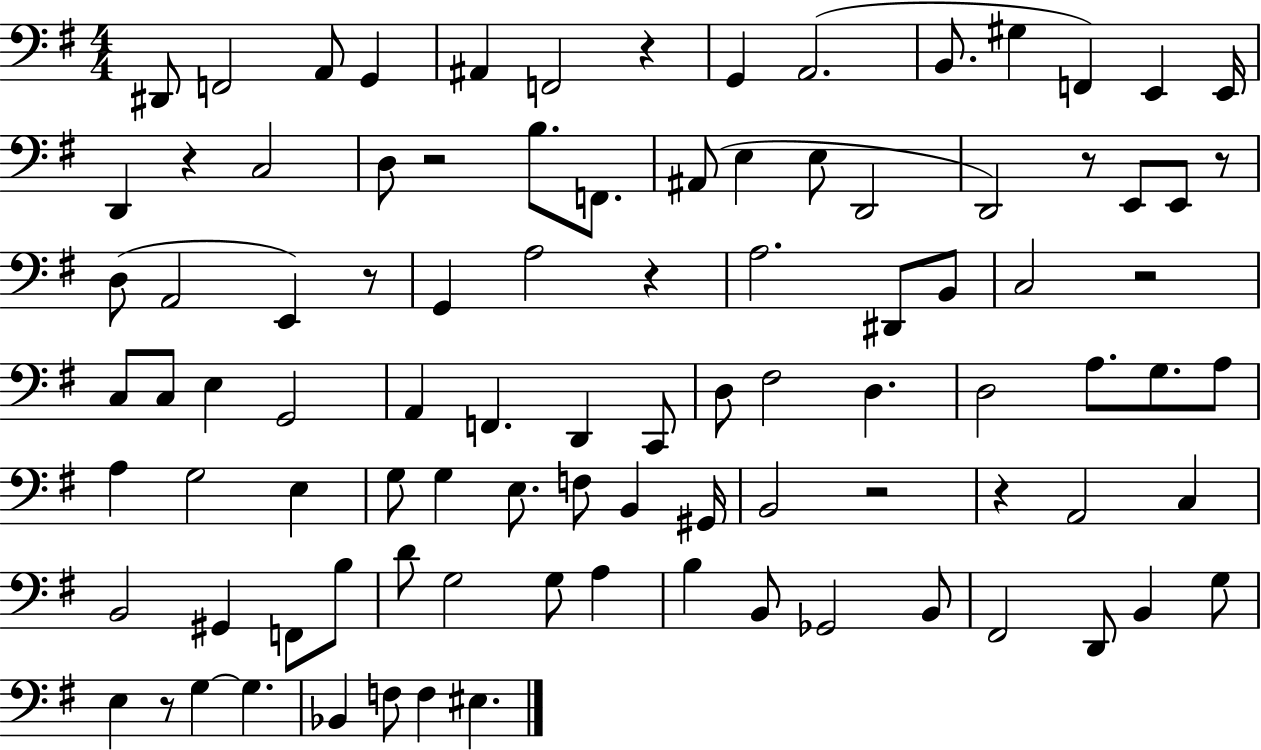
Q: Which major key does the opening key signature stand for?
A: G major